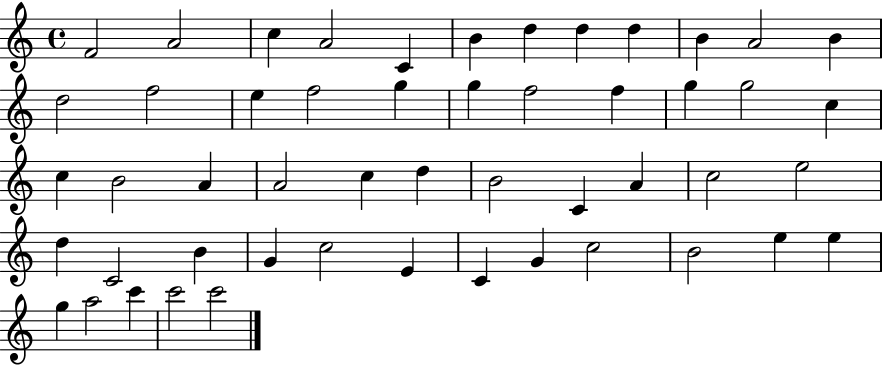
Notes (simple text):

F4/h A4/h C5/q A4/h C4/q B4/q D5/q D5/q D5/q B4/q A4/h B4/q D5/h F5/h E5/q F5/h G5/q G5/q F5/h F5/q G5/q G5/h C5/q C5/q B4/h A4/q A4/h C5/q D5/q B4/h C4/q A4/q C5/h E5/h D5/q C4/h B4/q G4/q C5/h E4/q C4/q G4/q C5/h B4/h E5/q E5/q G5/q A5/h C6/q C6/h C6/h